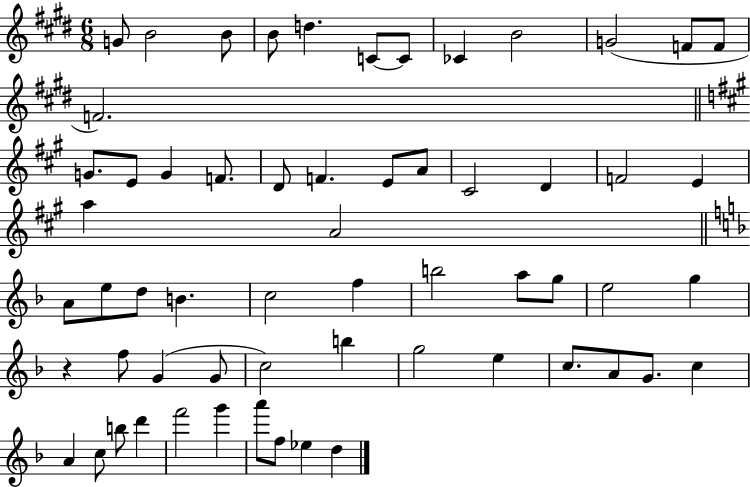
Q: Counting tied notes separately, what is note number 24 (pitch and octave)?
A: F4